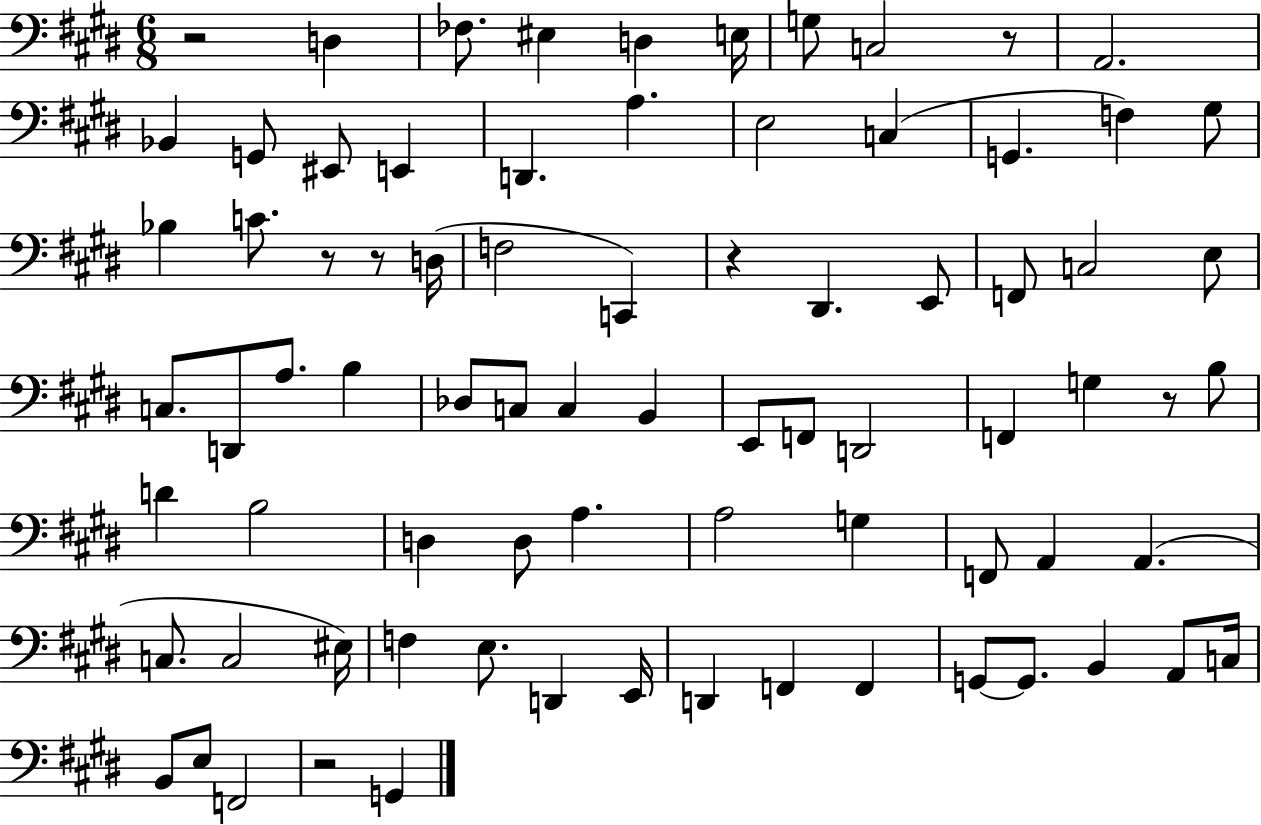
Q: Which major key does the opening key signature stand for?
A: E major